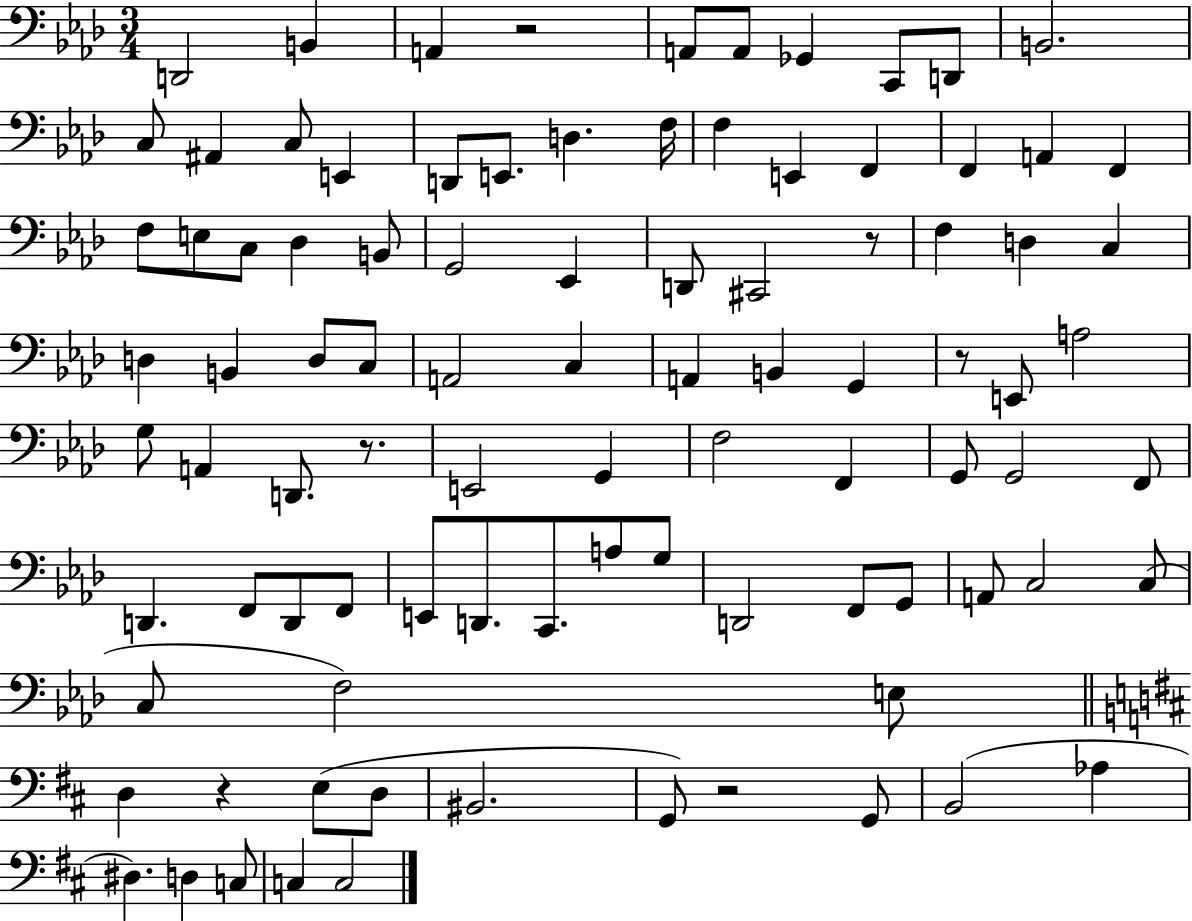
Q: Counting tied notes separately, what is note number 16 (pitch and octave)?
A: D3